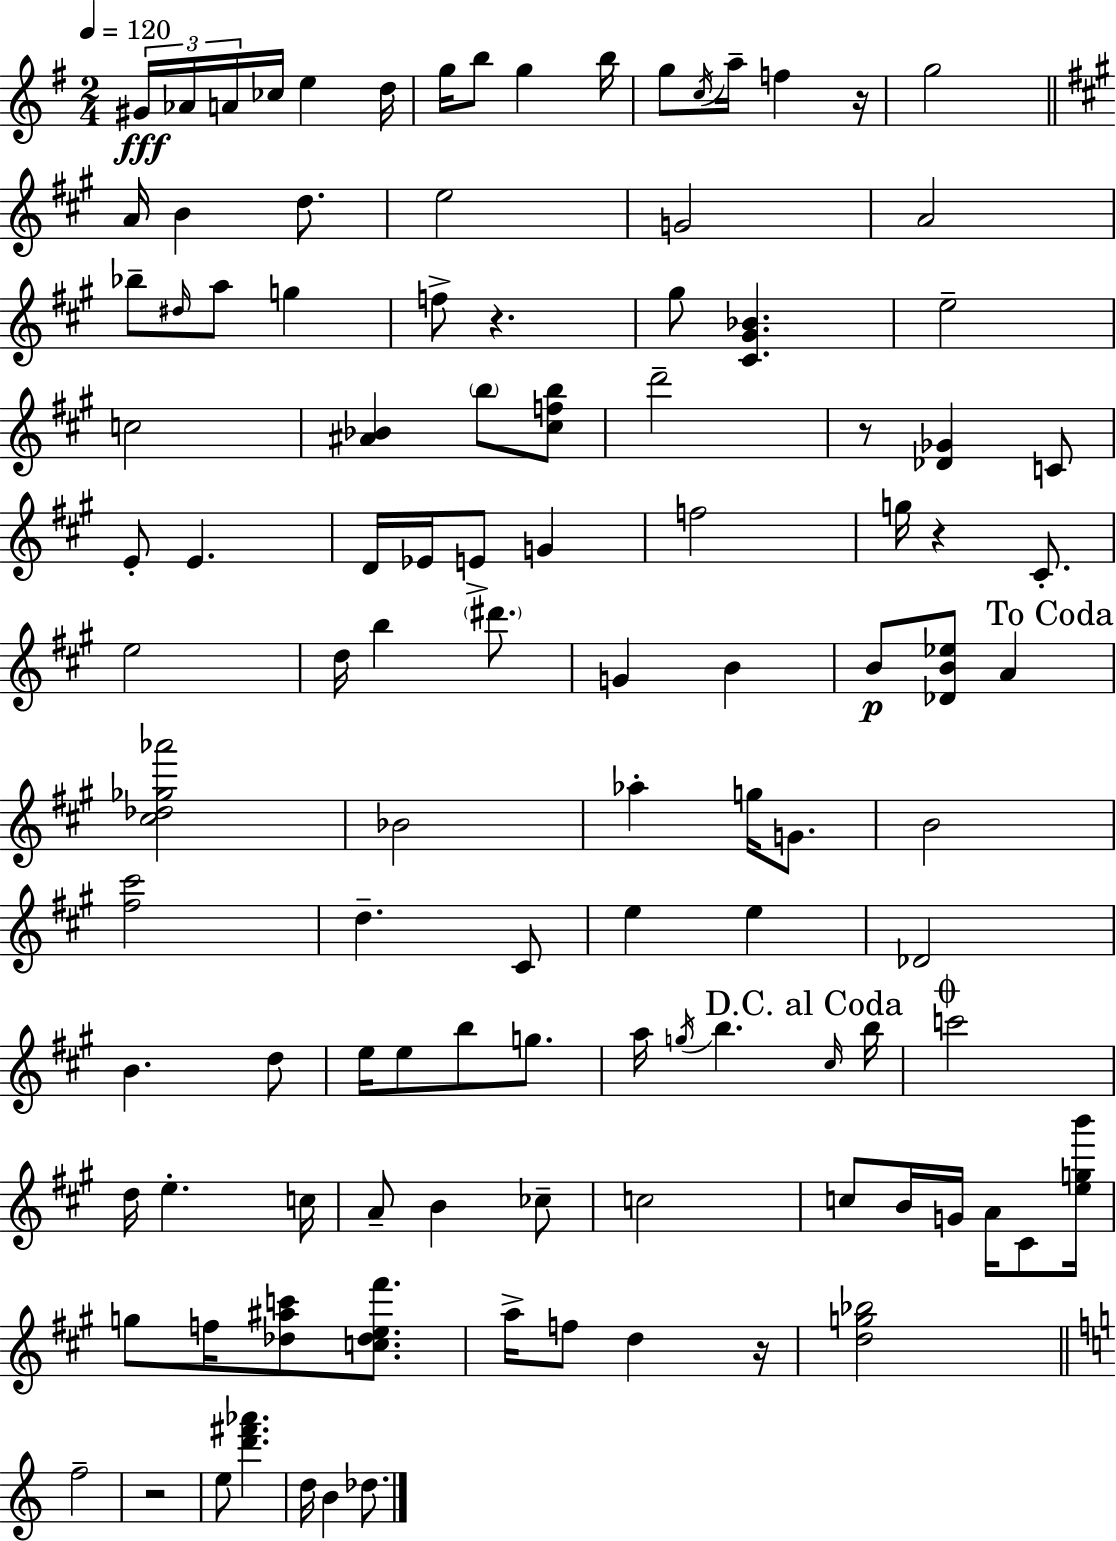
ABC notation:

X:1
T:
M:2/4
L:1/8
Q:1/4=120
K:G
(3!fff!^G/2 _A/2 =A/2 _c/2 e2 d/2 | g/2 b g2 b/2 | g {/c/2} !tenuto!a/2 =f2 z/2 | g4 ||
K:A
A/2 B2 d3/2 | e4 | =G4 | A4 |
!tenuto!_b {^d/2} a =g2 | !accent!=f z3 | g [CG_B]3 | !tenuto!e4 |
=c4 | [^A_B]2 =b [c=f=b] | !tenuto!d'4 | z [_D_G]2 =C |
.E E3 | D/2 _E/2 !accent!=E =G2 | =f4 | =g/2 z2 .C3/2 |
e4 | d/2 b2 ^d'3/2 | =G2 B2 | !p!B [_DB_e] A2 "^To Coda"|
[c_d_g_a']4 | _B4 | ._a2 =g/2 =G3/2 | B4 |
[fc']4 | !tenuto!d3 C | e2 e2 | _D4 |
B3 d | e/2 e b =g3/2 | a/2 {/=g/2} b3 {c/2} b/2 "^D.C. al Coda"| !coda!=c'4 |
d/2 .e3 =c/2 | !tenuto!A B2 !tenuto!_c | =c4 | =c B/2 =G/2 A/2 ^C [e=gb']/2 |
=g =f/2 [_d^a=c'] [=c_de^f']3/2 | !accent!a/2 =f d2 z/2 | [d=g_b]4 ||
K:C
!tenuto!f4 | z4 | e [d'^f'_a']3 | d/2 B2 _d3/2 |]